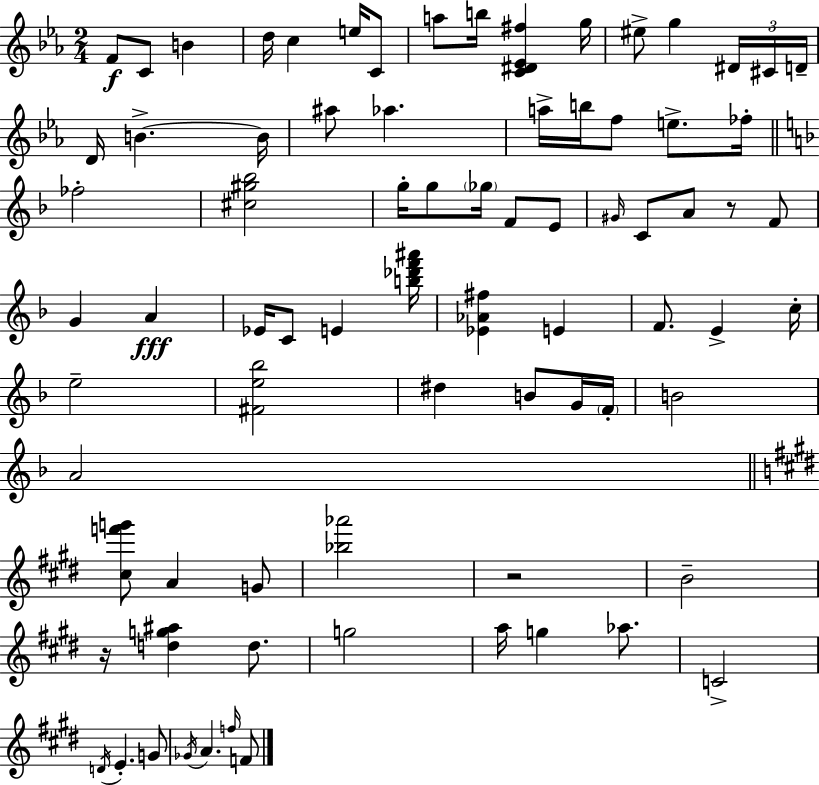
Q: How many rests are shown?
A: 3